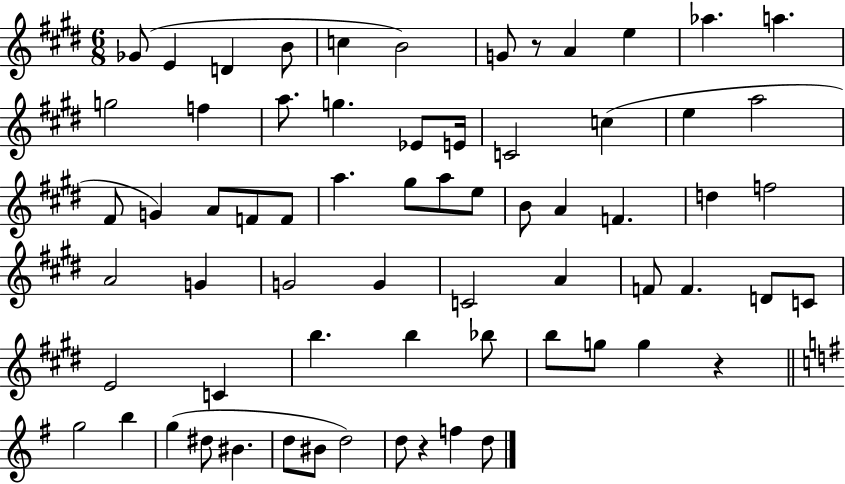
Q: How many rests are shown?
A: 3